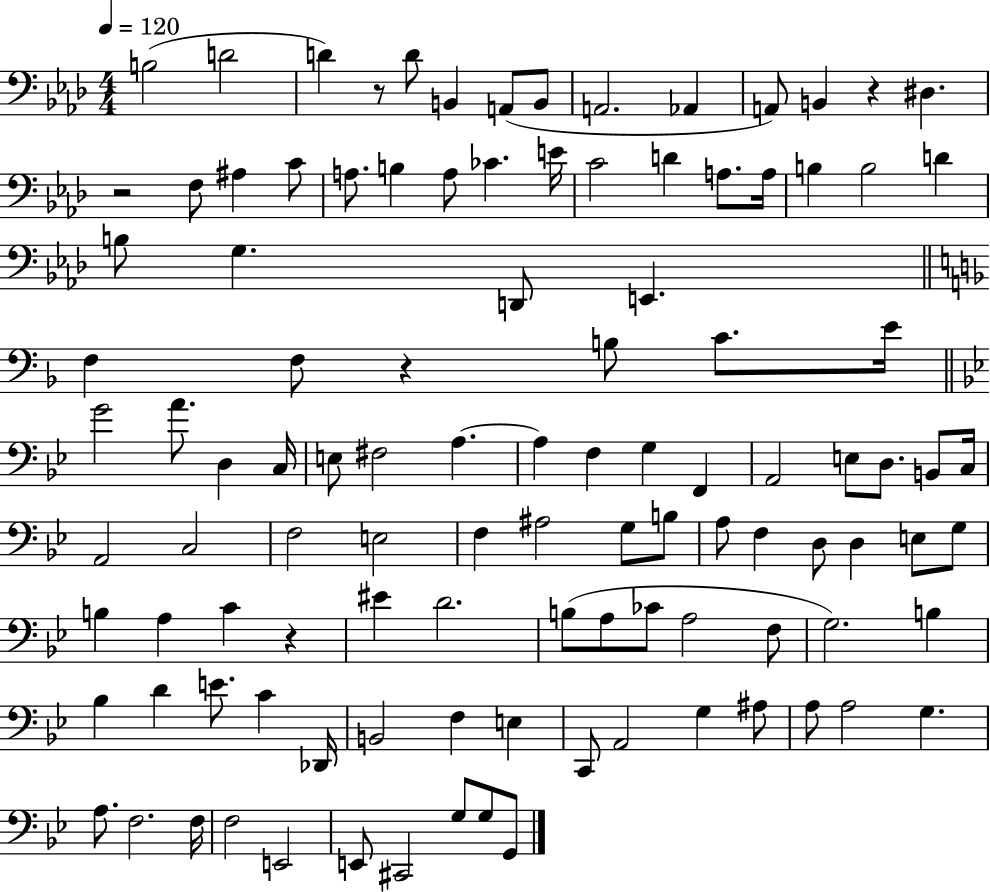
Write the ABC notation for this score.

X:1
T:
M:4/4
L:1/8
Q:1/4=120
K:Ab clef=bass
(=B,4 =D4 | =D2) z =D =B,,2 (=A,, =B,, | =A,,6 _A,,2 | =A,,) =B,,2 z2 ^D,3 |
z4 F, ^A,2 C | =A,3/2 =B,2 =A, _C3 =E/2 | C4 =D2 =A,3/2 =A,/2 | =B,2 =B,4 =D2 |
=B, G,3 =D,, =E,,3 ||
K:Dm clef=bass
F,2 F, z2 =B, C3/2 E/2 ||
K:Gm clef=bass
G4 A3/2 D,2 C,/2 | =E, ^F,4 A,3- | A,2 F,2 G,2 F,,2 | A,,4 =E, D,3/2 =B,, C,/2 |
A,,4 C,4 | F,4 =E,4 | F,2 ^A,4 G, =B, | A, F,2 D, D,2 =E, G, |
=B,2 A,2 C2 z2 | ^E2 D6 | (=B, A, _C A,4 F, | G,6) =B,2 |
B,2 D2 =E3/2 C2 _D,,/2 | =B,,4 F,2 =E,2 | C,, A,,4 G,2 ^A, | A, A,4 G,3 |
A,3/2 F,6 F,/2 | F,4 =E,,4 | =E,, ^C,,4 G, G, G,, |]